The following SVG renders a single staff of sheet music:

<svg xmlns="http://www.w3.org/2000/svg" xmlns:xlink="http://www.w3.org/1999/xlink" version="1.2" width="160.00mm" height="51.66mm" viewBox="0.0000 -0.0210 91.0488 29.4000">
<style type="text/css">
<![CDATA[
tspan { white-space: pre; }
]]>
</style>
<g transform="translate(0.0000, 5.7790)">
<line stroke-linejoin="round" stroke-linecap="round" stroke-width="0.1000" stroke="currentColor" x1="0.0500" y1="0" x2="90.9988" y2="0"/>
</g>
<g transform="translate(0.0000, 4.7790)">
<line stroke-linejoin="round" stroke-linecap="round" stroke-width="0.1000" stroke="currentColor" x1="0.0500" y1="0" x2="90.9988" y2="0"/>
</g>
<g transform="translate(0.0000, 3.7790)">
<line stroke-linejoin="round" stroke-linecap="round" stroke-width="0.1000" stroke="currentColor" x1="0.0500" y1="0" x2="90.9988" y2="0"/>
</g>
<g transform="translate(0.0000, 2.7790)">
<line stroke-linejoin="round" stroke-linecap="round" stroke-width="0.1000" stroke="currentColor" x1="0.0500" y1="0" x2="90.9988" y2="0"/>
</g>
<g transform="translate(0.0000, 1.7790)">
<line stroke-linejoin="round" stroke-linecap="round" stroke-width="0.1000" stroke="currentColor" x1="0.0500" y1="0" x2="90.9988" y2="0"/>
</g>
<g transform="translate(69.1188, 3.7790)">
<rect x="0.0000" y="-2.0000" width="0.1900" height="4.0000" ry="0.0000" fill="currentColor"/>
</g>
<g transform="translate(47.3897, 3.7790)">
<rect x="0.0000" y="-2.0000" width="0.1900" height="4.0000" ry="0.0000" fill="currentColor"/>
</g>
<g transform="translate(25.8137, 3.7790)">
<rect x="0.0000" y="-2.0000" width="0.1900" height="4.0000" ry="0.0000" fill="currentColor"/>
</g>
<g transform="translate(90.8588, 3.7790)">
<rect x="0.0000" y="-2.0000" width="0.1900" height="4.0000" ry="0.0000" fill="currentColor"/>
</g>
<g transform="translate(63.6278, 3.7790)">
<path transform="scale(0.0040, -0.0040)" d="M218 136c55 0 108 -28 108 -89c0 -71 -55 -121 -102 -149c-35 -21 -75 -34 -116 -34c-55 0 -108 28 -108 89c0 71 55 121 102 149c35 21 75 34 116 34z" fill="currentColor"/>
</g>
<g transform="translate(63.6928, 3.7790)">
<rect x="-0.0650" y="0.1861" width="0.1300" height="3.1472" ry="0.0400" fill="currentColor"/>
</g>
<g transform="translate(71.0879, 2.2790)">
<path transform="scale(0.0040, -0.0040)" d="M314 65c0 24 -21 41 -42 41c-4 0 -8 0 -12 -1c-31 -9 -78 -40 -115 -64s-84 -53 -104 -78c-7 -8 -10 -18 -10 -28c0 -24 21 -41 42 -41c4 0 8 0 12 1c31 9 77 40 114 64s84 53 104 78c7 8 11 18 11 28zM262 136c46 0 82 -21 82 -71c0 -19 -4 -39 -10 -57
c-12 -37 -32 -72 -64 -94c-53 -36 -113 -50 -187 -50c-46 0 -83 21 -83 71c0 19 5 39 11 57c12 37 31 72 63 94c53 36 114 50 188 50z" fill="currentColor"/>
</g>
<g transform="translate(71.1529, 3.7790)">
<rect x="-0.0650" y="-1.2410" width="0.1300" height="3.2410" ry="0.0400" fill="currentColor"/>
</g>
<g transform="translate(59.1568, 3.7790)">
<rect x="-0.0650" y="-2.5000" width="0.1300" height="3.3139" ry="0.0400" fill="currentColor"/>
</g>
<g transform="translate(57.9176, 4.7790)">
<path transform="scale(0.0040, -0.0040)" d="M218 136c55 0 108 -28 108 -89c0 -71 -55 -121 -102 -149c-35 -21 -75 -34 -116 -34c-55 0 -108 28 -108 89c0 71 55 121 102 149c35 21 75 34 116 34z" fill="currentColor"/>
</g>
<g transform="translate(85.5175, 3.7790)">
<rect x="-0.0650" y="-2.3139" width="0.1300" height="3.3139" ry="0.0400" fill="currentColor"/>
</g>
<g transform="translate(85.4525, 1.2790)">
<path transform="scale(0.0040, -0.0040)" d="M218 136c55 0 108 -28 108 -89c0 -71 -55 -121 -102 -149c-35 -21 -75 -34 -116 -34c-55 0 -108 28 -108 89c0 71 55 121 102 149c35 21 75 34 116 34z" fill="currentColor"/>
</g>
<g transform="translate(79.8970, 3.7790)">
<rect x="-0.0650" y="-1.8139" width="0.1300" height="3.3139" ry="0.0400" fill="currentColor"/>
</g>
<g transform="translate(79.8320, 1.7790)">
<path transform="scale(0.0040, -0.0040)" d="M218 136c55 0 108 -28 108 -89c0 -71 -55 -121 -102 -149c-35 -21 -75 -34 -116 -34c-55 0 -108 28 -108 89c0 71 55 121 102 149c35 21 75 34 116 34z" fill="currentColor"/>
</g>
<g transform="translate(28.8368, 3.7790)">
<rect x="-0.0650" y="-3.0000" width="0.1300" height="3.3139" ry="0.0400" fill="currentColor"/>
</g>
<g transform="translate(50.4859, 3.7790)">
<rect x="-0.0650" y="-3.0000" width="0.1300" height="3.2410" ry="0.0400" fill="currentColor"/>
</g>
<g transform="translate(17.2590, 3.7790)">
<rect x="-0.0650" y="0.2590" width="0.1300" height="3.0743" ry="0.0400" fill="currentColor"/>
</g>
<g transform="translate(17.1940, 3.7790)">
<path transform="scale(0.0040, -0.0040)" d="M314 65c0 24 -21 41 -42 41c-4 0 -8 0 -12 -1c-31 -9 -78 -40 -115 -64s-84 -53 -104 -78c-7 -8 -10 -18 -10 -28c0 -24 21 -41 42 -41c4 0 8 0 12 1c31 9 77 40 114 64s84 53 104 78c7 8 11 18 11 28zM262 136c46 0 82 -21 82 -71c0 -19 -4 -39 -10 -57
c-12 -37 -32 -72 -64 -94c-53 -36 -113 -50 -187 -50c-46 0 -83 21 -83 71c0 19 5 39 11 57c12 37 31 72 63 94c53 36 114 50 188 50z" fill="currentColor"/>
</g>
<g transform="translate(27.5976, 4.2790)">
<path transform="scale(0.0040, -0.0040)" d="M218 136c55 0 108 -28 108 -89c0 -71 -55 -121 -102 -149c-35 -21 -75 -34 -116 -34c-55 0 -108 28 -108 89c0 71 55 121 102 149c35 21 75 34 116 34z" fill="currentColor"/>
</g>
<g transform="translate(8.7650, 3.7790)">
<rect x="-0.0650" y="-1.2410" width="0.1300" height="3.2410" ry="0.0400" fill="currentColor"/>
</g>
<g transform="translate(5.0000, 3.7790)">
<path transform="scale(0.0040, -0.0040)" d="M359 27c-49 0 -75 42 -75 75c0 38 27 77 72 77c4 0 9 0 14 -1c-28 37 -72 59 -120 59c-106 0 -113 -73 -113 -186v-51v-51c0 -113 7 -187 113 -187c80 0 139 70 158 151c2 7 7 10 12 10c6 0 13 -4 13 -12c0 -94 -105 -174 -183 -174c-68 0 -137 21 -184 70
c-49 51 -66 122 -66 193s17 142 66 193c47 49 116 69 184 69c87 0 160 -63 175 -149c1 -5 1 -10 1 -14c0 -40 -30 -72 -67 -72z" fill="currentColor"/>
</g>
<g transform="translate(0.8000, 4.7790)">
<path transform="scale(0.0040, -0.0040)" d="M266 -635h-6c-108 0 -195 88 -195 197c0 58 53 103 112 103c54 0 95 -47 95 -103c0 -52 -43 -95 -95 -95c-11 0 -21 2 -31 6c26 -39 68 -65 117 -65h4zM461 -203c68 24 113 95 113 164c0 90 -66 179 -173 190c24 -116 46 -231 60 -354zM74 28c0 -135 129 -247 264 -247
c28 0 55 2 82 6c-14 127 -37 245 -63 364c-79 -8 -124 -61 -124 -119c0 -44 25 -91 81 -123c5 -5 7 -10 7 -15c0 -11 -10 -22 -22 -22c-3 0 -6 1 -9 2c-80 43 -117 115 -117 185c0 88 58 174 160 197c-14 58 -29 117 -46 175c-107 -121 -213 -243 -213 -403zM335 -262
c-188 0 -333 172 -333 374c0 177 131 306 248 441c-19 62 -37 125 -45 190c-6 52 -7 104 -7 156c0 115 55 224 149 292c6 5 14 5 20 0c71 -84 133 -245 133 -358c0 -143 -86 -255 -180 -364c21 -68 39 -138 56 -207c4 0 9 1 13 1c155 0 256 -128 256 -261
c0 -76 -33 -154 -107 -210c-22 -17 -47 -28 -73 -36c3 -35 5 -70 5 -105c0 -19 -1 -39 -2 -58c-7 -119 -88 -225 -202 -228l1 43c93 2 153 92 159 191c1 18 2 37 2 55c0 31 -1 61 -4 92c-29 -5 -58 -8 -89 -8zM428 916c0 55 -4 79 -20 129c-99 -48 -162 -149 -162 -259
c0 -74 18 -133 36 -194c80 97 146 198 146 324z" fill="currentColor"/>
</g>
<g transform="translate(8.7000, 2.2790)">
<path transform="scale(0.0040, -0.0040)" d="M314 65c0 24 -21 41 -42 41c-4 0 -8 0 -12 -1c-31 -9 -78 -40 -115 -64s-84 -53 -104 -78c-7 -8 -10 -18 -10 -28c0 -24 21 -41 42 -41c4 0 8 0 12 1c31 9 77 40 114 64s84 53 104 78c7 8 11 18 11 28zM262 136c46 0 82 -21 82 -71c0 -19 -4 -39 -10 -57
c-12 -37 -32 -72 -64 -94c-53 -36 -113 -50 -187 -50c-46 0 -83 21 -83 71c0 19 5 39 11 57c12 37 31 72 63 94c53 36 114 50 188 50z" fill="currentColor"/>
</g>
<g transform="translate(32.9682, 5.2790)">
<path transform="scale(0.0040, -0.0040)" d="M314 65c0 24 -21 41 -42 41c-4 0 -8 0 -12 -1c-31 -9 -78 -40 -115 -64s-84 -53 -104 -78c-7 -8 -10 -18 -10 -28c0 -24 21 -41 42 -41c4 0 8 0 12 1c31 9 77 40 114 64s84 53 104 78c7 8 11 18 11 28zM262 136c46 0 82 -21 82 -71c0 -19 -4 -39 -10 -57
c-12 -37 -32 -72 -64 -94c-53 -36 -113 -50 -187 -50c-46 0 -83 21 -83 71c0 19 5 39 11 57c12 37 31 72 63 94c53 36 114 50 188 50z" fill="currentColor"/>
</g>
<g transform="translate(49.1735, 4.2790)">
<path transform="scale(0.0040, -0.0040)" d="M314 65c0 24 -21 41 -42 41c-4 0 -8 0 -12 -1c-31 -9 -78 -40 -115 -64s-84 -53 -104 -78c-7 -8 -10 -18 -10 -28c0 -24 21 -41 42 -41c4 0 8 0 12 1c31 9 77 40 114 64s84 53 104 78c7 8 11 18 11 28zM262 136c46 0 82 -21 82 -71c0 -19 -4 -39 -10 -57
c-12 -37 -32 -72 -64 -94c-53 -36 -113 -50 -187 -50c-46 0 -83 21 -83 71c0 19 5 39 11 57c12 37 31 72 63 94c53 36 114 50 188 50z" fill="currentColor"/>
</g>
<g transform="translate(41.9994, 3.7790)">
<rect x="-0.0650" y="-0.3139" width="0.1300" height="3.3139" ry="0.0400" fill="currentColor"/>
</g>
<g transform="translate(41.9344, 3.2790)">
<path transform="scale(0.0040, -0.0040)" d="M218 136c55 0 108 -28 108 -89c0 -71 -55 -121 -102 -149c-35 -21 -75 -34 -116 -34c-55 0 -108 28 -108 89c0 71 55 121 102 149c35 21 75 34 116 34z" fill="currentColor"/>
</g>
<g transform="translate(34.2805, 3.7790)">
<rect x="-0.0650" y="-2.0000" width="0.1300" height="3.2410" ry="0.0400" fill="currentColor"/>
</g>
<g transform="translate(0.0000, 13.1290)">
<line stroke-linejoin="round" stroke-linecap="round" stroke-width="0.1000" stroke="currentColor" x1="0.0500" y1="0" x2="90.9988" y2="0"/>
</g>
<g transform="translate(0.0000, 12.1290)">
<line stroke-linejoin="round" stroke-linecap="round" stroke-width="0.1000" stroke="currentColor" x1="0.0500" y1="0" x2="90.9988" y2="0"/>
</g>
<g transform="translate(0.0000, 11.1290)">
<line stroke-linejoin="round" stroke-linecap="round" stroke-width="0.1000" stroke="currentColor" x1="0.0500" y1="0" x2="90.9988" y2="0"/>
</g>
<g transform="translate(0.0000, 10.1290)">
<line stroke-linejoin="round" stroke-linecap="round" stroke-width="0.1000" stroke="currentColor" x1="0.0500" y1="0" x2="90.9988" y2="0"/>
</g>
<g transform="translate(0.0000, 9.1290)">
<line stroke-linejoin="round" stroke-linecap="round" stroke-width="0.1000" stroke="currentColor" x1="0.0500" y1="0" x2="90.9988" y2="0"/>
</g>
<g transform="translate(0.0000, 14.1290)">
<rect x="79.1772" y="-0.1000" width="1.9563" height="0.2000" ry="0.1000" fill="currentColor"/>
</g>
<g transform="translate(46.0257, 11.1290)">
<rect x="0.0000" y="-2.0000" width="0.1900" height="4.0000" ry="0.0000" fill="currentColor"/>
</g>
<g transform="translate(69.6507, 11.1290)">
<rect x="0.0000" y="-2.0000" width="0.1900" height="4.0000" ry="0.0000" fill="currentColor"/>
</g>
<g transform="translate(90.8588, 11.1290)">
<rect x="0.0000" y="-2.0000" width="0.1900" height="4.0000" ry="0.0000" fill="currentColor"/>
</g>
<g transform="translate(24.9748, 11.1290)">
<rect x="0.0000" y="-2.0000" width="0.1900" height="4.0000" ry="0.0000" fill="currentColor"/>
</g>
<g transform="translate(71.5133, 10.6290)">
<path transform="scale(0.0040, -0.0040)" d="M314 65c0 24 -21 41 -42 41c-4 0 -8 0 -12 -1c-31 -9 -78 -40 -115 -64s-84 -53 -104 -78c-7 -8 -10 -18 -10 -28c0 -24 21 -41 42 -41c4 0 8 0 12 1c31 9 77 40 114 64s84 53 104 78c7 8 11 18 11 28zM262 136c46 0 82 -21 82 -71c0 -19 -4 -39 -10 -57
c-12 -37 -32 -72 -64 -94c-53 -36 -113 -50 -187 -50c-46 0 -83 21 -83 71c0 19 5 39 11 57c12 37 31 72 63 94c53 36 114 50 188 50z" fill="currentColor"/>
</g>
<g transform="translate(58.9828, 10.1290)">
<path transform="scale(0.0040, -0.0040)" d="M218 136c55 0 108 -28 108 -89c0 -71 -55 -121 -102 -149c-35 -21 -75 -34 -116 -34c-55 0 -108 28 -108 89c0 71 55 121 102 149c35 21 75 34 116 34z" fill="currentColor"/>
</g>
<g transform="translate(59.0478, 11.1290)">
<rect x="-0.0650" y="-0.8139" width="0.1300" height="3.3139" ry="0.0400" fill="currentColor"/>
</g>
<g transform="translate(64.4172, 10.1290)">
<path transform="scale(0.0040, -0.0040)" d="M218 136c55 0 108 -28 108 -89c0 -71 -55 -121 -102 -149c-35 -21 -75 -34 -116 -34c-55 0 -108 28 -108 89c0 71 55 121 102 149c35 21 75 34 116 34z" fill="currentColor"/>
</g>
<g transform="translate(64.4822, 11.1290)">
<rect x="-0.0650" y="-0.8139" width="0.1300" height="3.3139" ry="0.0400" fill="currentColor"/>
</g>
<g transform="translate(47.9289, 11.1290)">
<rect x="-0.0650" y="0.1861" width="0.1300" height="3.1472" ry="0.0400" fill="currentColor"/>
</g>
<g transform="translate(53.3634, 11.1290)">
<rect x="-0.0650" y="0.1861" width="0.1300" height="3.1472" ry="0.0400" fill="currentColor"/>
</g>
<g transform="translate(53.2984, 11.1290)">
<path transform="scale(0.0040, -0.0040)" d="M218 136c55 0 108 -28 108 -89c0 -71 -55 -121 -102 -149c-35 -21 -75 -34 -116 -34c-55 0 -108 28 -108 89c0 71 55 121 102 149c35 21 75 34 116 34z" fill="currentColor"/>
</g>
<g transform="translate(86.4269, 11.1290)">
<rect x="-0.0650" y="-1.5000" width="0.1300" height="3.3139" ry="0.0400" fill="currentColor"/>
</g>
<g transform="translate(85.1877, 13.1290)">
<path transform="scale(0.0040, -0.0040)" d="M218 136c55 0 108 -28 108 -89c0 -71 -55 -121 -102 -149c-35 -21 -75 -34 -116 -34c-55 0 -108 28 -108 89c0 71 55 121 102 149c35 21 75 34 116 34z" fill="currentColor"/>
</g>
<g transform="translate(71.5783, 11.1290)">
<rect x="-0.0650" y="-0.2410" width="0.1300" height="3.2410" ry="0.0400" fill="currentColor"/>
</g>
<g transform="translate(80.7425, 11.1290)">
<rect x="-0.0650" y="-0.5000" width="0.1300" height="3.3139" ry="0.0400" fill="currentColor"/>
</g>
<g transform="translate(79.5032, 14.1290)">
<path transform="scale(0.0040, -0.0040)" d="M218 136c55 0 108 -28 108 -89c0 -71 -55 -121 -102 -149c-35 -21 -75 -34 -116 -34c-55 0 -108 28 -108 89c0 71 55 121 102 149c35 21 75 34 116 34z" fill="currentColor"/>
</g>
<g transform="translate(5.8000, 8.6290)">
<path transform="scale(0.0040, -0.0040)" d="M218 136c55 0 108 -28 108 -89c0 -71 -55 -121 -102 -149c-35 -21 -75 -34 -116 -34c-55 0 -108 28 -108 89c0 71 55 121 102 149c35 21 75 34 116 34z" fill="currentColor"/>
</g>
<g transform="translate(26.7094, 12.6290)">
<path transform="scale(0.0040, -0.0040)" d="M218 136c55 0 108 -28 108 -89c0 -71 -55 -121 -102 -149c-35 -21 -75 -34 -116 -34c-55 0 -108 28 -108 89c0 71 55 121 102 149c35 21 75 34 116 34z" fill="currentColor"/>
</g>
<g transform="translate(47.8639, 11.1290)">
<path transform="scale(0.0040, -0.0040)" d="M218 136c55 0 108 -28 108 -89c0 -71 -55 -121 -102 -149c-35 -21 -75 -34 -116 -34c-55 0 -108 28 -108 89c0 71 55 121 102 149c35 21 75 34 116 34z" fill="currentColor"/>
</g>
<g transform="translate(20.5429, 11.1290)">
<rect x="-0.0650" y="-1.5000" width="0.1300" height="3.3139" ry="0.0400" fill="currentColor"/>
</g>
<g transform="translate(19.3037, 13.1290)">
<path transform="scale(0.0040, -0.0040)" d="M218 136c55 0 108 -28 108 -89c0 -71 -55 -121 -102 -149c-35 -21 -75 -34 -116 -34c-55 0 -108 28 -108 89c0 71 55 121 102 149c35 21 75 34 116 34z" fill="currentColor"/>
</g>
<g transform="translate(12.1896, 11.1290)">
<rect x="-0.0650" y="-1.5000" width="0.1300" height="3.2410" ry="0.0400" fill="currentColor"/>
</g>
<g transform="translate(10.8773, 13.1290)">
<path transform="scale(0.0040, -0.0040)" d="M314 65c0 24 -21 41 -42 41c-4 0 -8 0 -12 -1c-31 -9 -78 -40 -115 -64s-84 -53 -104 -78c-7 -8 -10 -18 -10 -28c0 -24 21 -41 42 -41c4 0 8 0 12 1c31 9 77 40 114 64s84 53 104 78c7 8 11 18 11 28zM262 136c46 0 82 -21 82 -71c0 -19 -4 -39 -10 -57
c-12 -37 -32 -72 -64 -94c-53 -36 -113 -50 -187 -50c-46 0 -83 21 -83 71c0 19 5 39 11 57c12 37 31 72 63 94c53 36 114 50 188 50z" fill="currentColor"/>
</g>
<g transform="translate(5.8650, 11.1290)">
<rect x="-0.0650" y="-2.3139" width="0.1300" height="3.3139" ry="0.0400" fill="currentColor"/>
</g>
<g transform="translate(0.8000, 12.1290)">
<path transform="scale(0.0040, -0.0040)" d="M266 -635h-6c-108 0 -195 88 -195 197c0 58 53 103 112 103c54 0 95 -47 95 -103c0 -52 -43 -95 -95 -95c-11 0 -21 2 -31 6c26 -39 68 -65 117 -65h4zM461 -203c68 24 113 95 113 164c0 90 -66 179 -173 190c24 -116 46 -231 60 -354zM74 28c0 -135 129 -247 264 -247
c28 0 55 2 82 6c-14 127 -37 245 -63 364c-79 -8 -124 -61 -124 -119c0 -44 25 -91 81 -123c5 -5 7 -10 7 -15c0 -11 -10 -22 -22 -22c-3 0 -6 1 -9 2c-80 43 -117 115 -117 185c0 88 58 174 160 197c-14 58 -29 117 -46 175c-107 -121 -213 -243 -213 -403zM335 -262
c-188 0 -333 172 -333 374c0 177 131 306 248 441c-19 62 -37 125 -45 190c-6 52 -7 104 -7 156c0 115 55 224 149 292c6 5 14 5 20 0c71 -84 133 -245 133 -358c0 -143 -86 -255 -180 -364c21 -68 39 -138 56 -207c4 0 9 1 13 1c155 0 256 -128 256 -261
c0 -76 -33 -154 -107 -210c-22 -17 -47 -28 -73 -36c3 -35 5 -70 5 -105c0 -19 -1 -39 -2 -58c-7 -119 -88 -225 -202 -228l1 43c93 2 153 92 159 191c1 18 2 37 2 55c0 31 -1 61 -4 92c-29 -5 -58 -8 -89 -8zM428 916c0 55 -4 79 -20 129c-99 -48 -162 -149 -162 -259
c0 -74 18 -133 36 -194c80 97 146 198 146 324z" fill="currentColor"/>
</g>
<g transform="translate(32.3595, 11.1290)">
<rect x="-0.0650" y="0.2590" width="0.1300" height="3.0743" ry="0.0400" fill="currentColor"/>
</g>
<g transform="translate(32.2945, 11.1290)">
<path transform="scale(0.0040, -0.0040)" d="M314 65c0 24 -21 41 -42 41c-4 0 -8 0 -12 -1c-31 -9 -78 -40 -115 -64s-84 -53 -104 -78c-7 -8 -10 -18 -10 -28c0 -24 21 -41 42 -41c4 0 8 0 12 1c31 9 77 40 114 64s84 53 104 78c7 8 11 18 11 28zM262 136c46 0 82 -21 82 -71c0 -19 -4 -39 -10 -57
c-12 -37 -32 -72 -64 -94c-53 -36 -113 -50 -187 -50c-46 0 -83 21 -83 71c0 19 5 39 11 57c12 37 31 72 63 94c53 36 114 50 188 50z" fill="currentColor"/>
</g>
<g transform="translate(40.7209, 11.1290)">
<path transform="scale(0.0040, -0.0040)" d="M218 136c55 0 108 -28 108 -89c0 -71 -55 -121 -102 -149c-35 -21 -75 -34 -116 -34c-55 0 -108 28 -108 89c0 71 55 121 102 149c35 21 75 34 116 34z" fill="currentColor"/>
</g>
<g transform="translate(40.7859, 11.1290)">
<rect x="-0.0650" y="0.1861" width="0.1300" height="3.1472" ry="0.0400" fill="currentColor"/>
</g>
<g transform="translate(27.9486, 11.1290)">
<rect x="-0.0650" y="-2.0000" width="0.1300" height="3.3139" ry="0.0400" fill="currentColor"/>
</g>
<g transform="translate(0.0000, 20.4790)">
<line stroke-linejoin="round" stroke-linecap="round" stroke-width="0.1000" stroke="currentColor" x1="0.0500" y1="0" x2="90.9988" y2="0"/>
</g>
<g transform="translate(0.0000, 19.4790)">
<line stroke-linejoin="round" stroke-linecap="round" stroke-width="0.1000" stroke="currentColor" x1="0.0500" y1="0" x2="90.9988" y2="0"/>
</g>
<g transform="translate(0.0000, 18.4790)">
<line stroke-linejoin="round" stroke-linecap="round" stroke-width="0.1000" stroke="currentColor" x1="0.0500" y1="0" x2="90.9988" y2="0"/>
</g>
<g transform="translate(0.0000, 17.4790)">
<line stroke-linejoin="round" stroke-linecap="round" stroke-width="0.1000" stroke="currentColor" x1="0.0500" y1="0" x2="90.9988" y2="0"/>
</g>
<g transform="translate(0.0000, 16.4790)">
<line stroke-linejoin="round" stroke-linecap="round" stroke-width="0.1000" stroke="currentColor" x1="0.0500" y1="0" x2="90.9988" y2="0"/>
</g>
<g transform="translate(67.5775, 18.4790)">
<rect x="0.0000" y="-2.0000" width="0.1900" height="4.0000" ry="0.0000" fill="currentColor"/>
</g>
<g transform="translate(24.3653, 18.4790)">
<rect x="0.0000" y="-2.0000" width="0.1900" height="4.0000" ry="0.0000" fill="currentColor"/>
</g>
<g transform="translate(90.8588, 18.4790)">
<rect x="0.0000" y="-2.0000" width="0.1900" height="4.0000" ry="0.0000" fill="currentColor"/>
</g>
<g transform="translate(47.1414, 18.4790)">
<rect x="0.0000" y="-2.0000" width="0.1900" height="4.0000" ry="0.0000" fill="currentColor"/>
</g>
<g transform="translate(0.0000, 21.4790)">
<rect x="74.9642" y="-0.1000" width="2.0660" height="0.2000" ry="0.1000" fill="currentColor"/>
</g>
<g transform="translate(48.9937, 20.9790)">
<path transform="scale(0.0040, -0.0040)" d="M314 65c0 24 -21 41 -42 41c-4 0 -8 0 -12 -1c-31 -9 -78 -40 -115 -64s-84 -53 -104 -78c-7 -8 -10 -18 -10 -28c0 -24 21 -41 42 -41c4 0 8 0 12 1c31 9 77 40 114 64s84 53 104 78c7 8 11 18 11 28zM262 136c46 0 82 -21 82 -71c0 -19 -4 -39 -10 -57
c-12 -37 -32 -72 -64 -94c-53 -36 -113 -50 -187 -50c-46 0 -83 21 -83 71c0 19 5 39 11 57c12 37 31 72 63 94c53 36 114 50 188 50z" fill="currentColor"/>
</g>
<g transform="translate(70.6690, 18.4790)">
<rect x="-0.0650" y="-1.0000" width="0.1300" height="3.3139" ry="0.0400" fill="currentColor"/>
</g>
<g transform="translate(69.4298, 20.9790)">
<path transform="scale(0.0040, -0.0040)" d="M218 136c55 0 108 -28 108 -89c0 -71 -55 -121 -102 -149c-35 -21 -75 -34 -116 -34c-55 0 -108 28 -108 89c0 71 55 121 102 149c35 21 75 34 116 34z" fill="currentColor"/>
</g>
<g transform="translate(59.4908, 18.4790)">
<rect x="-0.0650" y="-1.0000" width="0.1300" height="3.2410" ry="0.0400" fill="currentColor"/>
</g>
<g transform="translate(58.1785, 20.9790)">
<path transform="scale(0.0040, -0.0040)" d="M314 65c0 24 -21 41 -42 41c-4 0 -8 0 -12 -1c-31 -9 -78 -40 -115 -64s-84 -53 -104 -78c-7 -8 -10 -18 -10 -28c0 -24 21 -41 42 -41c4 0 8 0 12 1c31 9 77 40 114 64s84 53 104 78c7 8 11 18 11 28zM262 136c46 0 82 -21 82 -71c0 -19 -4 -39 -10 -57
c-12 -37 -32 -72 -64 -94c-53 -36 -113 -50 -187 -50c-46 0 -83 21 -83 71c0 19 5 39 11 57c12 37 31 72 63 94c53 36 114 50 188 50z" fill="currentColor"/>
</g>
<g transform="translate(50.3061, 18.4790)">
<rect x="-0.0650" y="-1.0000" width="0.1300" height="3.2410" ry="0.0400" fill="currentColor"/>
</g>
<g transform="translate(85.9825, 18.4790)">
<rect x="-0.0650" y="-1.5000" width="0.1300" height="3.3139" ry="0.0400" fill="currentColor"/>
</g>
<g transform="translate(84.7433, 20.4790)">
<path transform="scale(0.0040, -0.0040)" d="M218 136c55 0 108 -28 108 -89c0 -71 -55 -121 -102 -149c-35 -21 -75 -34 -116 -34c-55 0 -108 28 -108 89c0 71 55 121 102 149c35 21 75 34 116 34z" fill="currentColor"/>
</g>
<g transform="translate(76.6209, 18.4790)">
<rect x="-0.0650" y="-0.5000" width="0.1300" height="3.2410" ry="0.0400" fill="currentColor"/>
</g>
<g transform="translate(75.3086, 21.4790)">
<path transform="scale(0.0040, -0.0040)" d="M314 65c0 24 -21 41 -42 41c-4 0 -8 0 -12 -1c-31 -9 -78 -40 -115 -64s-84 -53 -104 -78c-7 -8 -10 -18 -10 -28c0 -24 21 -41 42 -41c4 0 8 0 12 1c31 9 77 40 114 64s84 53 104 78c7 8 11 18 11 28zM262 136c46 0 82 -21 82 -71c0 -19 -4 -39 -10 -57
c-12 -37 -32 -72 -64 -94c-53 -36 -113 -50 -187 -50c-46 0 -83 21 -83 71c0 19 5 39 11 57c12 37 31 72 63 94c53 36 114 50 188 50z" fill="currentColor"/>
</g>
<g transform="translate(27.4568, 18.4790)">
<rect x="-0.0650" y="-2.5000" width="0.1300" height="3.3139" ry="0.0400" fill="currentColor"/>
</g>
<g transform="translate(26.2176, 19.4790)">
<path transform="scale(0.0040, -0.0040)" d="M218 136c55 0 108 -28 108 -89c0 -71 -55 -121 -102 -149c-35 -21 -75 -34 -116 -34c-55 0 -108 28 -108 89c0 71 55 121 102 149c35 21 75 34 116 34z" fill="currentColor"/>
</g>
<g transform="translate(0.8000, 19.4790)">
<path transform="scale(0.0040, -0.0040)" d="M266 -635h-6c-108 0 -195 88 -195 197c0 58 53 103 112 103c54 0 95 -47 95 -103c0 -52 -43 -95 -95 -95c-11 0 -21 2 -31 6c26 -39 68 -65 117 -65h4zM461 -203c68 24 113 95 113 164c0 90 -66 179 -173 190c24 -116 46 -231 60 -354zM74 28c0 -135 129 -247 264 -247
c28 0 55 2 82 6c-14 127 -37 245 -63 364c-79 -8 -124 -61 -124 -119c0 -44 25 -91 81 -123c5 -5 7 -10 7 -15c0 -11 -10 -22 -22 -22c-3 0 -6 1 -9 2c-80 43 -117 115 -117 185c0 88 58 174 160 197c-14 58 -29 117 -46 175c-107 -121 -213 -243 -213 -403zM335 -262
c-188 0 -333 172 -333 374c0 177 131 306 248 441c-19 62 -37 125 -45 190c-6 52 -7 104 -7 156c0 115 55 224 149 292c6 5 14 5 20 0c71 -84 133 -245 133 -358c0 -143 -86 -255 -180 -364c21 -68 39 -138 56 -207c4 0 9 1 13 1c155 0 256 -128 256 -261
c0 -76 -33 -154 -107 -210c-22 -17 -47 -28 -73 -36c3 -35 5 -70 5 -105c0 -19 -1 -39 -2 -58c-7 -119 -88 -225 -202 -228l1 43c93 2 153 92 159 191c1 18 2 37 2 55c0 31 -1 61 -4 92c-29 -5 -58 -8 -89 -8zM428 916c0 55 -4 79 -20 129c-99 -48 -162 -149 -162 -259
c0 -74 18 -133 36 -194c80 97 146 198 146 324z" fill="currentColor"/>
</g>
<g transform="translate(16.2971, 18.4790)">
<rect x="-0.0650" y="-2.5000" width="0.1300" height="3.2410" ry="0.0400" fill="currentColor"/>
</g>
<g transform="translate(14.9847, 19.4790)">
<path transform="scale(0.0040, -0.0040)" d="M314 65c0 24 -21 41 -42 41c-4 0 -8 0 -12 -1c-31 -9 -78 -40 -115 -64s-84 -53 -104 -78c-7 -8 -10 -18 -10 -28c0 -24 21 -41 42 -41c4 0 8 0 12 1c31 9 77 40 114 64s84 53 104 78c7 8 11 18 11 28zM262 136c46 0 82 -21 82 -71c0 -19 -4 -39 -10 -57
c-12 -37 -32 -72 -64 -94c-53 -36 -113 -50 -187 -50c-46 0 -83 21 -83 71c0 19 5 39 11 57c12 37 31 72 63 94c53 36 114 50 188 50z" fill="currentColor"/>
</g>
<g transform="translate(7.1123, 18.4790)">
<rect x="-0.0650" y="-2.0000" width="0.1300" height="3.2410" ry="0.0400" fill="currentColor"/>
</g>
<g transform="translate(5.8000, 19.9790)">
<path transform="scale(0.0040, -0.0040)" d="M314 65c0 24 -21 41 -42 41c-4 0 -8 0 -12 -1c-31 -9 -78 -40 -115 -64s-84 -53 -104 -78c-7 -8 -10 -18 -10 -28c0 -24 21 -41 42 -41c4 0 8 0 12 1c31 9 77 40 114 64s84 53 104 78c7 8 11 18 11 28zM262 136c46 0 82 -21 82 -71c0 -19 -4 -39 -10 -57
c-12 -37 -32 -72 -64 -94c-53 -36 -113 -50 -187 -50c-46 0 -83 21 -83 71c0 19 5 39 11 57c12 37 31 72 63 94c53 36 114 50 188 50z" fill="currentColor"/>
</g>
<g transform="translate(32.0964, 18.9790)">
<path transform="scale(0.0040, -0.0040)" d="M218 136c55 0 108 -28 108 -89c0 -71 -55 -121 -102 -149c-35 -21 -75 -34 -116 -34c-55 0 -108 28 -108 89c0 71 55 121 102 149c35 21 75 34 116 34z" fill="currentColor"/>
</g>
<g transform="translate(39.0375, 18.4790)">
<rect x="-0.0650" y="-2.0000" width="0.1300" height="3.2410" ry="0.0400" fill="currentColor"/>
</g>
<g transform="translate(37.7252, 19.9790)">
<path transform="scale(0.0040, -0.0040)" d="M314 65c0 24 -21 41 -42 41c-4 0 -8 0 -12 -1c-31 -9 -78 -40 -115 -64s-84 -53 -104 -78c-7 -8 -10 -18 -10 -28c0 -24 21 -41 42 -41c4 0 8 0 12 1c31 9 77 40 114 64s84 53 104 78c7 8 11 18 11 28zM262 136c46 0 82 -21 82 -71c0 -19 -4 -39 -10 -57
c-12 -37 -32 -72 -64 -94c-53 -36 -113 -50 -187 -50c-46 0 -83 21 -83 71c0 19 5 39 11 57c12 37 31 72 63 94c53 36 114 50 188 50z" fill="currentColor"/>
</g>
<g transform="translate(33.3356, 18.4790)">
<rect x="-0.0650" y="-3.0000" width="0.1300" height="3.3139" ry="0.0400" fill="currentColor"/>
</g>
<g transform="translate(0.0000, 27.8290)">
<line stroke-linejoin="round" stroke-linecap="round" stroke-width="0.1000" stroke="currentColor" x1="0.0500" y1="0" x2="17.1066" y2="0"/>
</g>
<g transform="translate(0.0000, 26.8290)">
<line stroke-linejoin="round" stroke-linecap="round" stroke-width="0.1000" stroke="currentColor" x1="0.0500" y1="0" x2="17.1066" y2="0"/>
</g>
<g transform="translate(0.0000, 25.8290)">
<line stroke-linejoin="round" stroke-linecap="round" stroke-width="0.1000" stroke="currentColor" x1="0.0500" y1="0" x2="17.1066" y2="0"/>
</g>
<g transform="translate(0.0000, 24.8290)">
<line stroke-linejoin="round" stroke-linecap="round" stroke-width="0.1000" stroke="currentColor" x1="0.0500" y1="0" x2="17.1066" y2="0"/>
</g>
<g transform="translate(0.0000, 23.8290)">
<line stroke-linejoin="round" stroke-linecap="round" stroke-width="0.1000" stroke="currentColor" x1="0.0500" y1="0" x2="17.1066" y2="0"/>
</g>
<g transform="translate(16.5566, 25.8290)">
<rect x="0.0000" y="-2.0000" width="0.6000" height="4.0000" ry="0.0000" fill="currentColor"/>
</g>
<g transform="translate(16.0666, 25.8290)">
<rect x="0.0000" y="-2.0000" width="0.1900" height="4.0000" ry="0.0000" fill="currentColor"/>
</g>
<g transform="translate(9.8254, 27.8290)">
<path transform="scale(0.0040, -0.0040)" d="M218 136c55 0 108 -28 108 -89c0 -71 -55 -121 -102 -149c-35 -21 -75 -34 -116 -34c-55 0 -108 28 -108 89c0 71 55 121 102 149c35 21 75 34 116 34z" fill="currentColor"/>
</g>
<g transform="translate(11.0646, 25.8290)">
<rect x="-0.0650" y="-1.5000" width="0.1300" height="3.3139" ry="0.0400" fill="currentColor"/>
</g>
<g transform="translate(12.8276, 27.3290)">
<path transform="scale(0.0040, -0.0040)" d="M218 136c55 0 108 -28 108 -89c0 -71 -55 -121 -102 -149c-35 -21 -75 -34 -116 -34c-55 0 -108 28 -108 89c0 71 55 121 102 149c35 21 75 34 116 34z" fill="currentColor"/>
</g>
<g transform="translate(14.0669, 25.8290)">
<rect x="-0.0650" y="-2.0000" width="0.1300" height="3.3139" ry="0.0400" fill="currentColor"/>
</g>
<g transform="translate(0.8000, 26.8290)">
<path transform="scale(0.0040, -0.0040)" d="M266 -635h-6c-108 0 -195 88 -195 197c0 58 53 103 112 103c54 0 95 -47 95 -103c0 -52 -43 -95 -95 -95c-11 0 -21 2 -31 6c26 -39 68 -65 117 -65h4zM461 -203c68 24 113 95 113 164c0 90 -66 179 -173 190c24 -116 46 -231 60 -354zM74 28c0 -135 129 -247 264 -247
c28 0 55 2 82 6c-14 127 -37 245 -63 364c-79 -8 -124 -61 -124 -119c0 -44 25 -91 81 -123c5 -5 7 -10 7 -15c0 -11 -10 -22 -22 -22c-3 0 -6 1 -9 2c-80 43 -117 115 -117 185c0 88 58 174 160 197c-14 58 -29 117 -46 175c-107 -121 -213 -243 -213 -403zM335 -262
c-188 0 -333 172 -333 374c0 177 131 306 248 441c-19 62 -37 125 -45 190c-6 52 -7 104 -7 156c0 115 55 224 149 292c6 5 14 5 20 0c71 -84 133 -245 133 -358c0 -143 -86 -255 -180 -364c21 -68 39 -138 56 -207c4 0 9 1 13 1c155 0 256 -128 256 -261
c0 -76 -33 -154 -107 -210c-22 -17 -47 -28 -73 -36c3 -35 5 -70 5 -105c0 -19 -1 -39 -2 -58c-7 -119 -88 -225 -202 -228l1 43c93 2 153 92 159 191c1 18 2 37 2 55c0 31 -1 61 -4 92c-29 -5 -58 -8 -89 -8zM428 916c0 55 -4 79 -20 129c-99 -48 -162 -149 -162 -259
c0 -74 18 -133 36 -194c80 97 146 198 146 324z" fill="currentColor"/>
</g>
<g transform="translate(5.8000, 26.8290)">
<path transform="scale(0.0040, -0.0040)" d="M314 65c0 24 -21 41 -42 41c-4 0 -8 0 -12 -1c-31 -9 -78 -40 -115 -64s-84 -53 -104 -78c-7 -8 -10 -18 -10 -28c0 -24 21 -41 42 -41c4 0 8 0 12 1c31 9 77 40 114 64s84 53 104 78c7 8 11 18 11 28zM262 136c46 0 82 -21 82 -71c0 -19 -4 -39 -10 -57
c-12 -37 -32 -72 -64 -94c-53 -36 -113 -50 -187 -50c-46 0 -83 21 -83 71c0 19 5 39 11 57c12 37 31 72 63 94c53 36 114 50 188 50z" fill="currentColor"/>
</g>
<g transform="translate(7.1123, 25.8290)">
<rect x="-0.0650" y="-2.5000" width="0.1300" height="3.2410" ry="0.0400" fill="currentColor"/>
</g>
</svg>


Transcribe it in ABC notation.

X:1
T:
M:C
L:1/8
K:C
e4 B4 | A2 F4 c2 | A4 G2 B2 | e4 f2 g2 |
g2 E4 E2 | F2 B4 B2 | B2 B2 d2 d2 | c4 C2 E2 |
F4 G4 | G2 A2 F4 | D4 D4 | D2 C4 E2 |
G4 E2 F2 |]